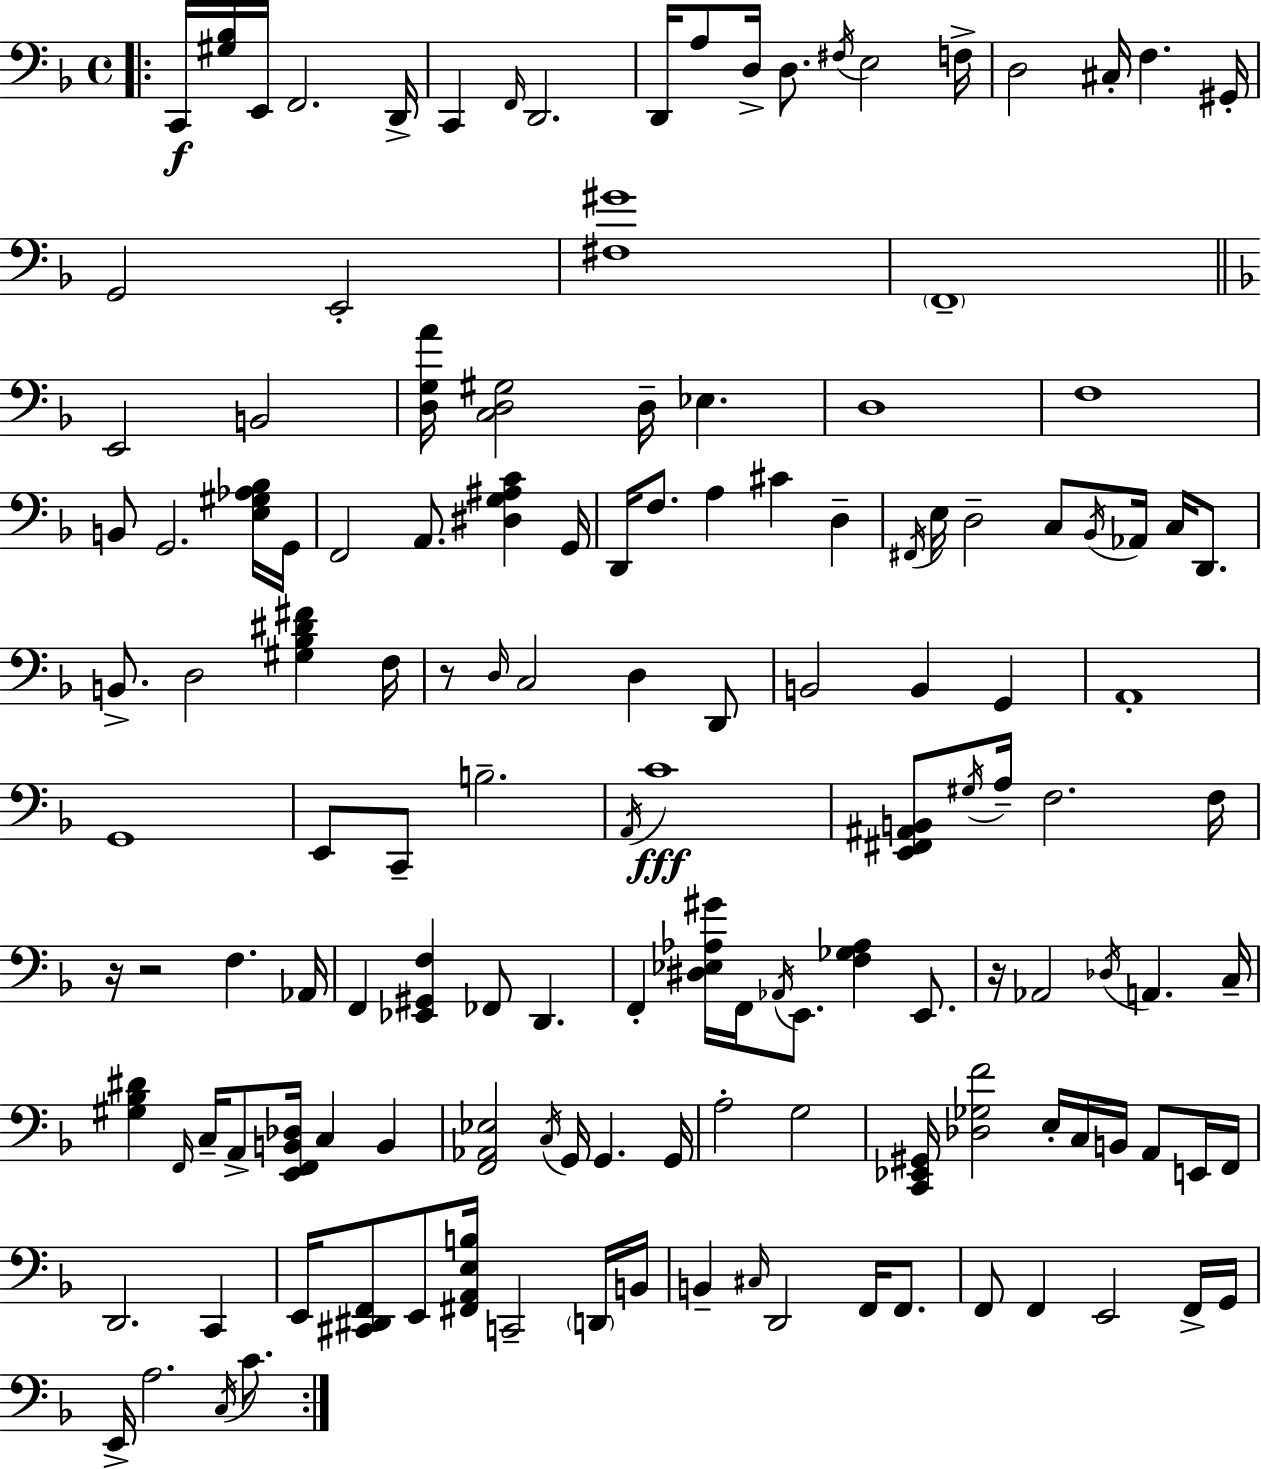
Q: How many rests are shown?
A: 4